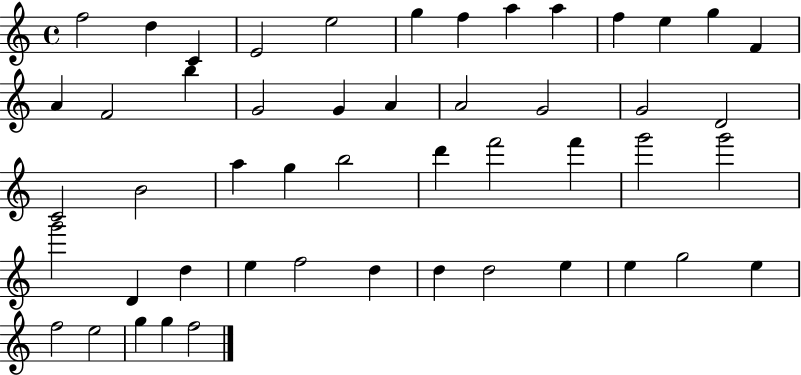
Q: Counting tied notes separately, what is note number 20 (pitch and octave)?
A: A4